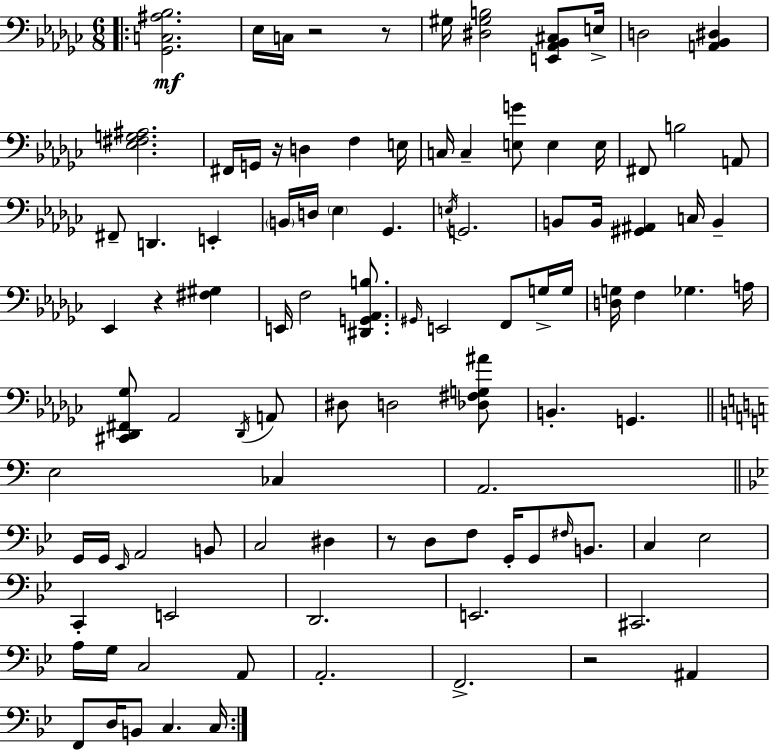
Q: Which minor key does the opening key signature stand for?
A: Eb minor